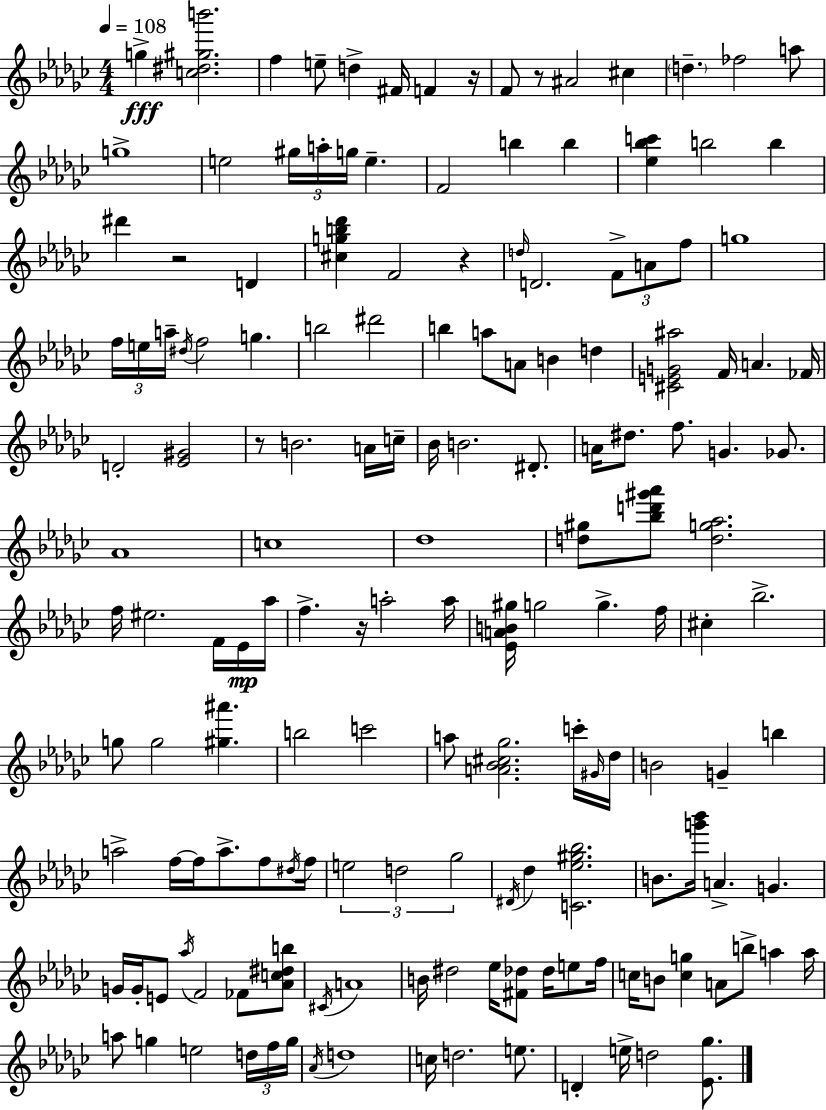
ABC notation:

X:1
T:
M:4/4
L:1/8
Q:1/4=108
K:Ebm
!fff!!accent!=g2 [=c^d^g=b']6 | f2 !tenuto!=e !accent!=d2 ^F/2 =F2 z/2 | F z ^A4 ^c2 | !tenuto!=d3 _f4 =a |
!accent!=g8 | =e4 (3^g/2 .=a/2 =g/2 !tenuto!=e3 | F4 =b2 =b2 | [eb=c']2 =b4 =b2 |
^d'2 z4 =D2 | [^c=g=bd']2 F4 z2 | {=d/2} =D6 (3!accent!F =A f | =g8 |
(3f/2 =e/2 !tenuto!=a/2 {/^d/2} f4 =g3 | =b4 ^d'4 | =b2 =a =A =B2 =d2 | [^C=E=G^a]4 F/2 =A3 _F/2 |
.=D4 [E^G]4 | z =B6 =A/2 !tenuto!=c/2 | B/2 =B6 .^D3/2 | =A/2 ^d3/2 f3/2 =G3 _G3/2 |
A8 | =c8 | d8 | [=d^g] [b=d'^g'a'] [=d=ga]6 |
f/2 ^e6 F/2 !mp!_E/2 a/2 | !accent!f3 z/2 .=a4 =a/2 | [E=A=B^g]/2 =g4 !accent!=g3 f/2 | .^c2 !accent!b6 |
=g =g4 [^g^a']3 | =b4 =c'4 | =a [=AB^cg]6 .=c'/2 {^G/2} d/2 | =B4 !tenuto!=G2 =b2 |
!accent!=a4 f/2- f/2 !accent!=a3/2 f {/^d/2} f/2 | (3=e4 =d4 g4 | {/^D/2} _d2 [=Ce^gb]6 | =B3/2 [=g'_b']/2 !accent!=A3 =G3 |
=G/2 .=G/2 =E {/a/2} F4 _F [A=c^d=b] | {/^C/2} =A8 | =B/2 ^d4 e/2 [^F_d] _d/2 =e =f/2 | =c/2 =B [=c=g]2 =A !accent!=b =a2 =a/2 |
=a =g2 =e4 (3=d/2 f/2 =g/2 | {/A/2} =d8 | =c/2 =d6 =e3/2 | .=D2 !accent!=e/2 =d4 [_Eg]3/2 |]